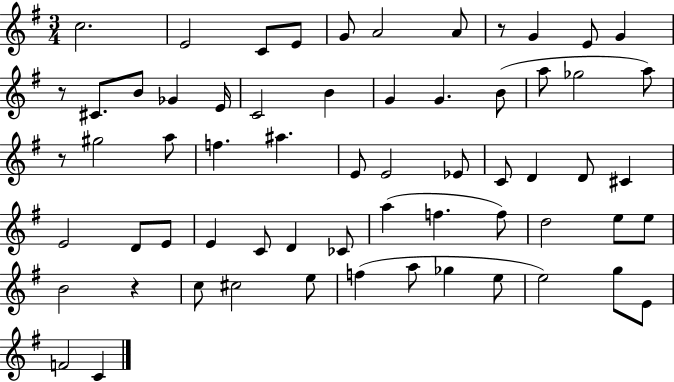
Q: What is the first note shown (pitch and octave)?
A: C5